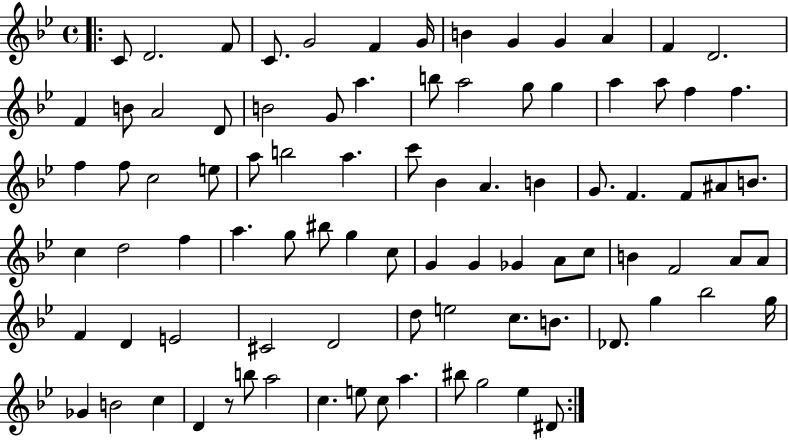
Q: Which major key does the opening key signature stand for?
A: Bb major